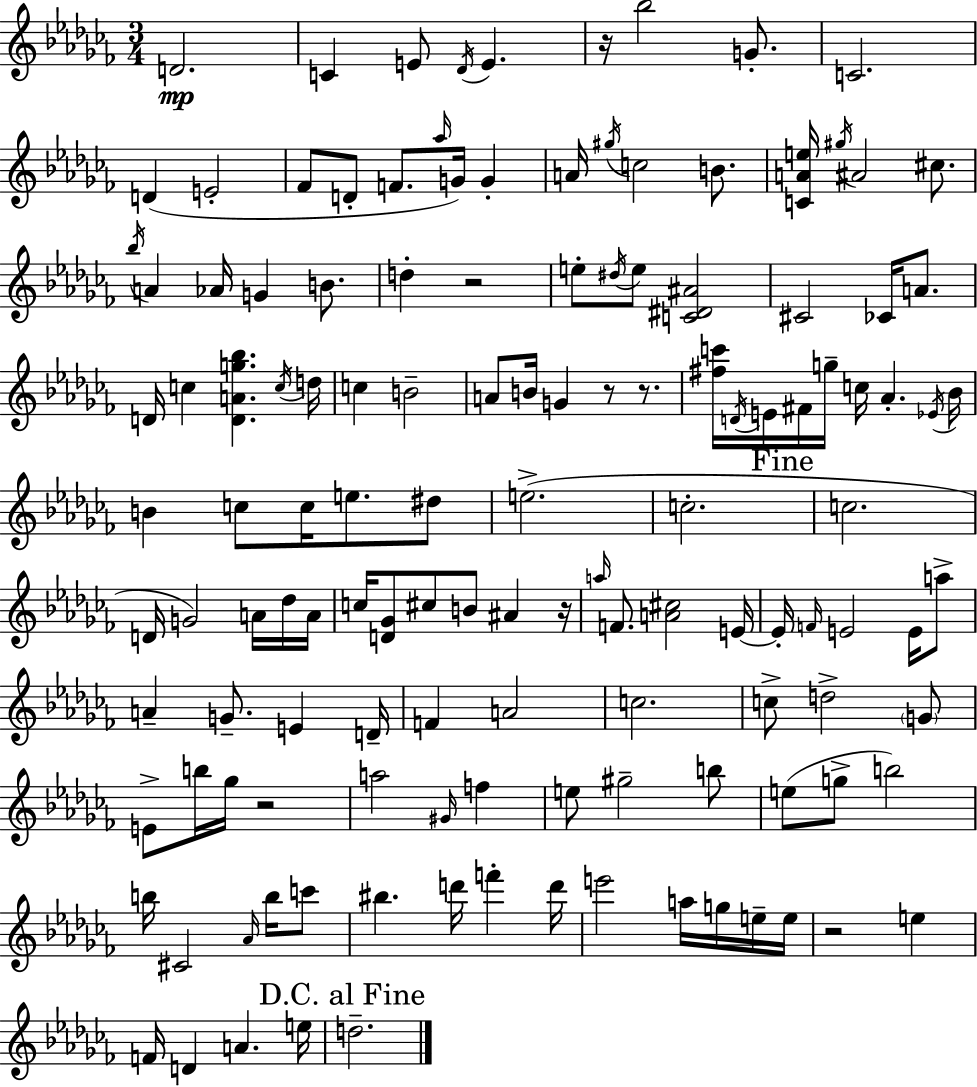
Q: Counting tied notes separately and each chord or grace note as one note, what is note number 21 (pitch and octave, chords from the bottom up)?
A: [C4,A4,E5]